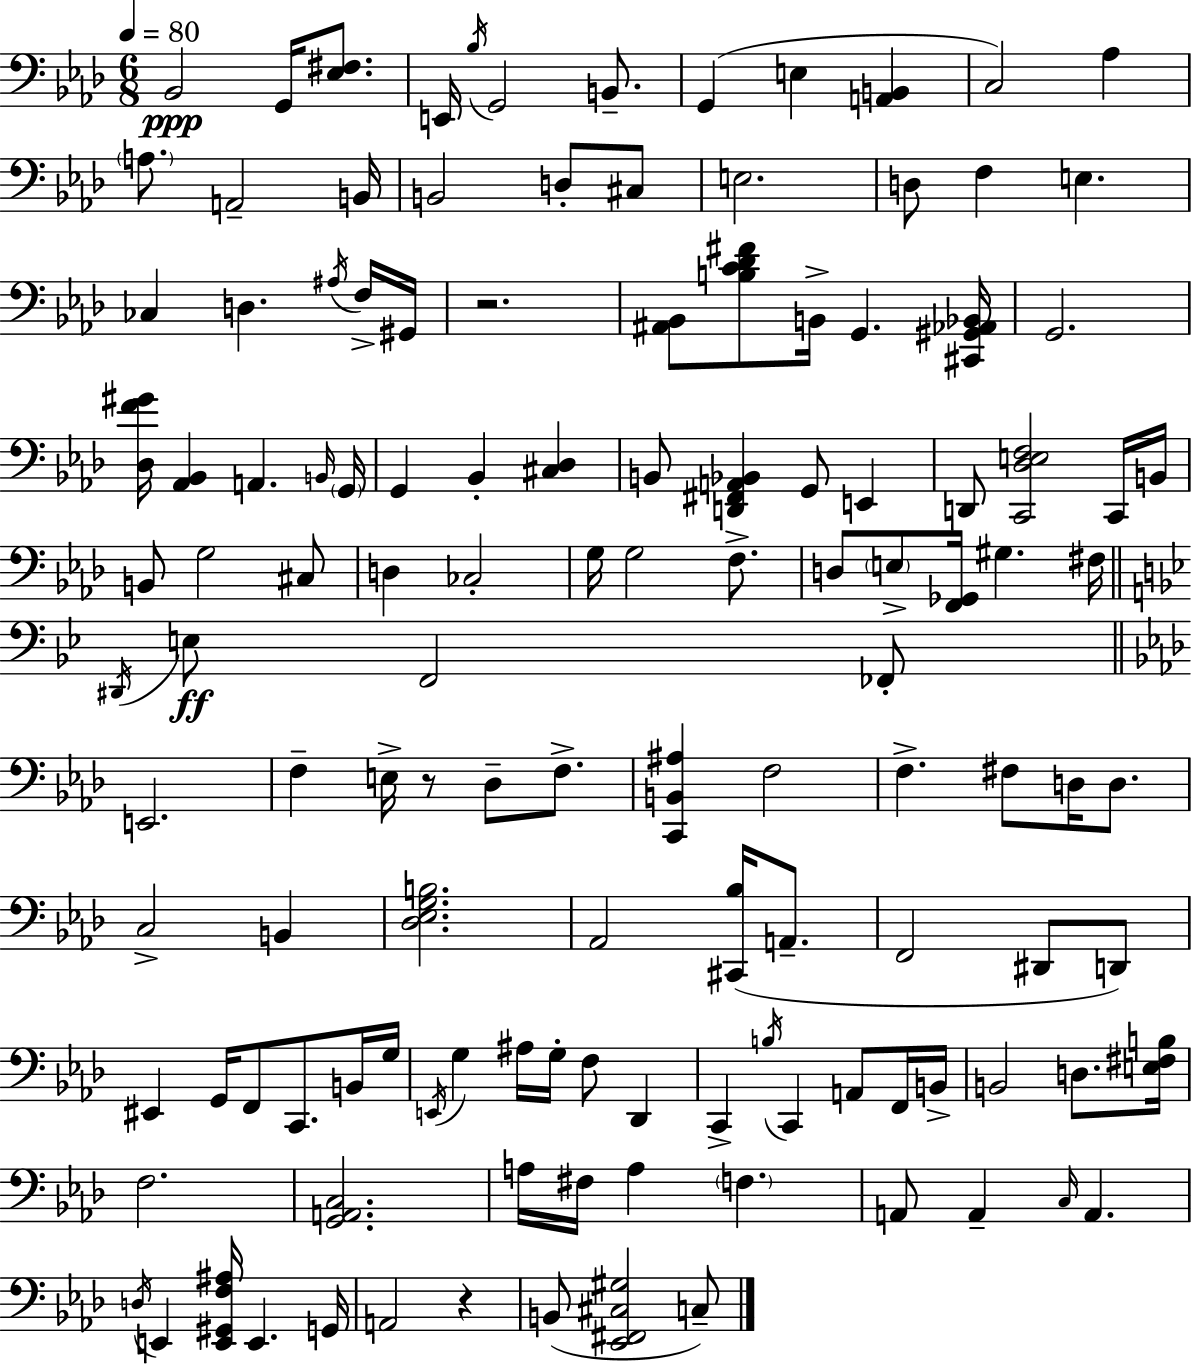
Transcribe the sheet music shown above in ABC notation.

X:1
T:
M:6/8
L:1/8
Q:1/4=80
K:Ab clef=bass
!ppp!B,,4 G,,/2 [E,^F,]3/2 | =E,,/2 {/B,/2} G,,4 !tenuto!=B,,3/2 | (G,,2 =E,2 [=A,,=B,,]2 | C,4) A,2 |
=A,3/2 !tenuto!=A,,4 =B,,/2 | =B,,4 .=D, ^C, | =E,6 | =D, F,2 =E,3 |
_C,2 =D,3 {/^A,/2} !accent!F,/2 ^G,,/2 | z6 | [^A,,B,,] [=B,CD^F] !accent!=B,,/2 G,,3 [^C,,^G,,_A,,_B,,]/2 | G,,6 |
[D,F^G]/2 [A,,B,,]2 =A,,3 {=B,,/2} =G,,/2 | G,,2 .B,,2 [^C,D,]2 | =B,, [=D,,^F,,=A,,_B,,]2 G,, =E,,2 | =D,, [C,,_D,=E,F,]4 C,,/2 =B,,/2 |
=B,, G,4 ^C, | =D,2 ._C,4 | G,/2 G,4 !accent!F,3/2 | =D, !accent!=E, [F,,_G,,]/2 ^G,3 ^F,/2 ||
K:Bb clef=bass
{/^D,,/2} !ff!=E, F,,4 ._F,, ||
K:Ab clef=bass
=E,,6 | !tenuto!F,2 !accent!=E,/2 z !tenuto!D, !accent!F,3/2 | [C,,=B,,^A,]2 F,4 | !accent!F,3 ^F, =D,/2 =D,3/2 |
!accent!C,4 =B,,2 | [D,E,G,=B,]6 | A,,4 ([^C,,B,]/2 !tenuto!=A,,3/2 | F,,4 ^D,, =D,,) |
^E,,2 G,,/2 F,, C,,3/2 =B,,/2 G,/2 | {/=E,,/2} G,2 ^A,/2 .G,/2 F, D,,2 | !accent!C,,2 {/=B,/2} C,,2 =A,, F,,/2 !accent!=B,,/2 | =B,,4 =D,3/2 [=E,^F,=B,]/2 |
F,6 | [G,,=A,,C,]6 | =A,/2 ^F,/2 =A,2 =F,3 | =A,, !tenuto!=A,,2 {C,/2} =A,,3 |
{/=D,/2} =E,,2 [=E,,^G,,F,^A,]/2 =E,,3 =G,,/2 | =A,,4 z2 | (=B,, [E,,^F,,^C,^G,]4 !tenuto!=C,) |]